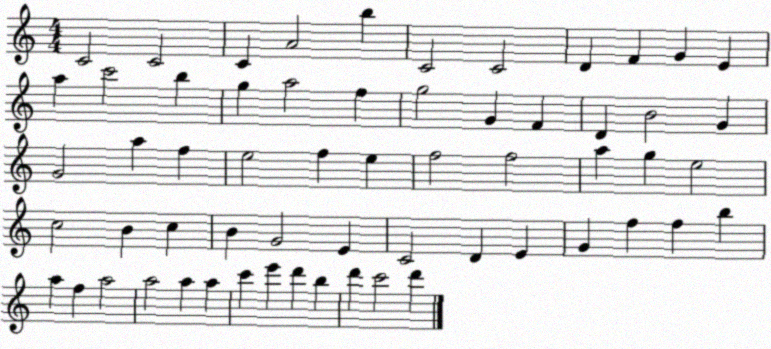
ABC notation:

X:1
T:
M:4/4
L:1/8
K:C
C4 C4 | C2 A4 b2 | C4 C4 | D2 F2 G2 E2 |
a2 c'4 b2 | g2 a4 f2 | g4 G2 F2 | D2 B4 G2 |
G4 a2 f2 | e4 f2 e2 | f4 f4 | a2 g2 e4 |
c4 B2 c2 | B2 G4 E2 | C4 D2 E2 | G2 f2 f2 b2 |
a2 f2 a4 | a4 a2 a2 | c'2 e'2 d'2 b2 | d'2 c'4 d'2 |]